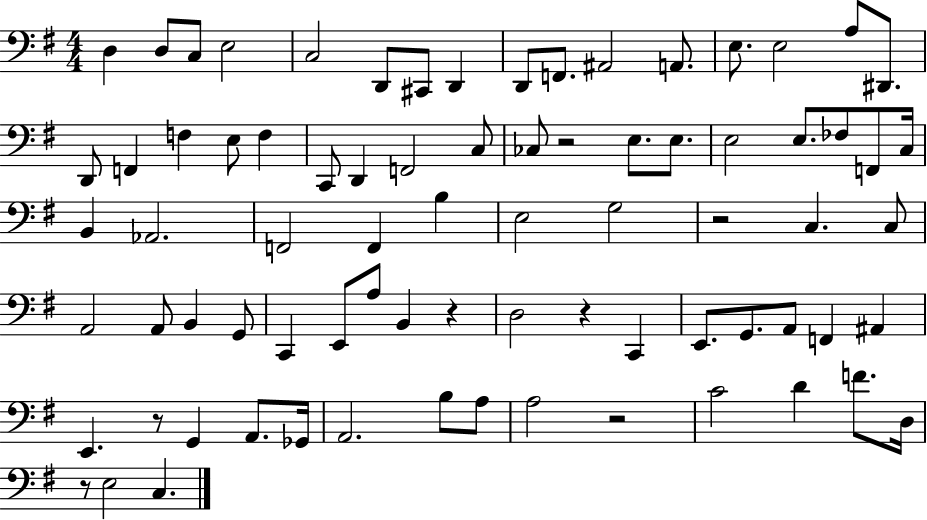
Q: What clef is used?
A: bass